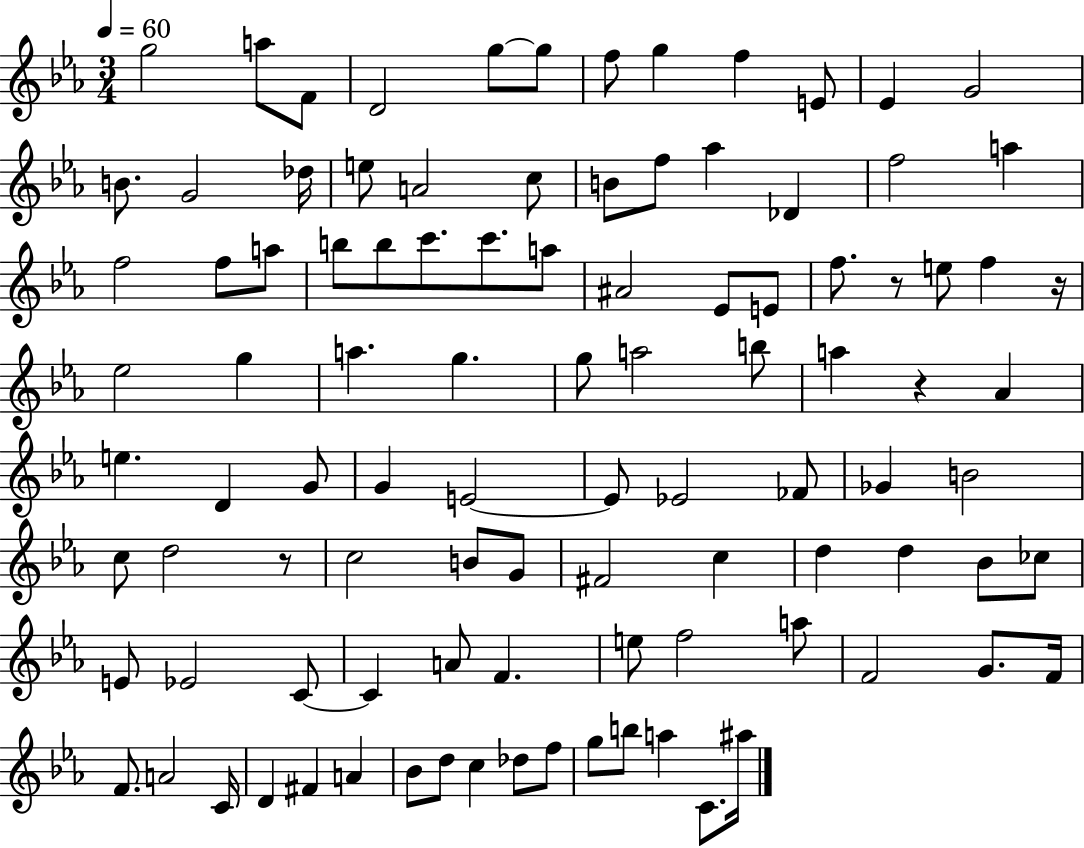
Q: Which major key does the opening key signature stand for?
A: Eb major